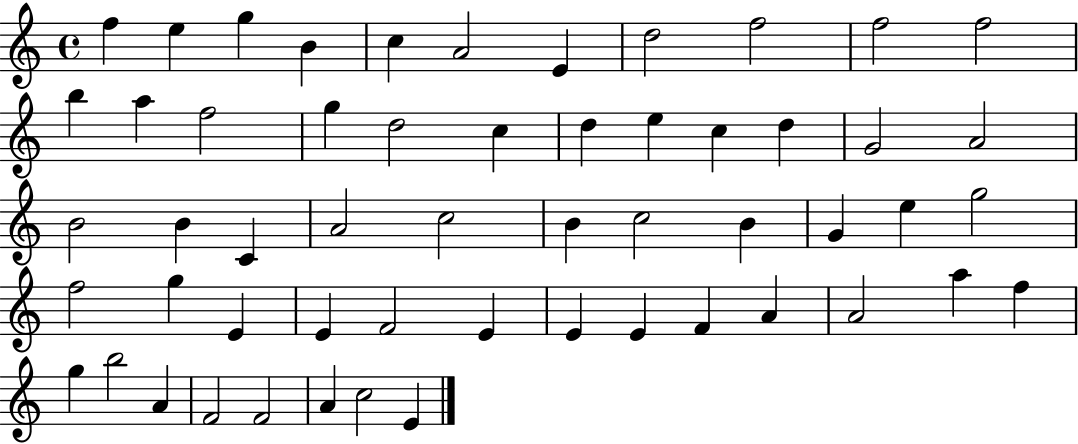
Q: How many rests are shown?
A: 0